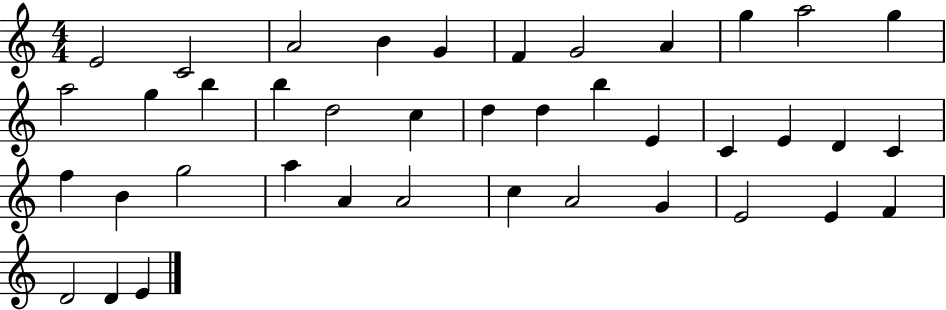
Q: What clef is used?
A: treble